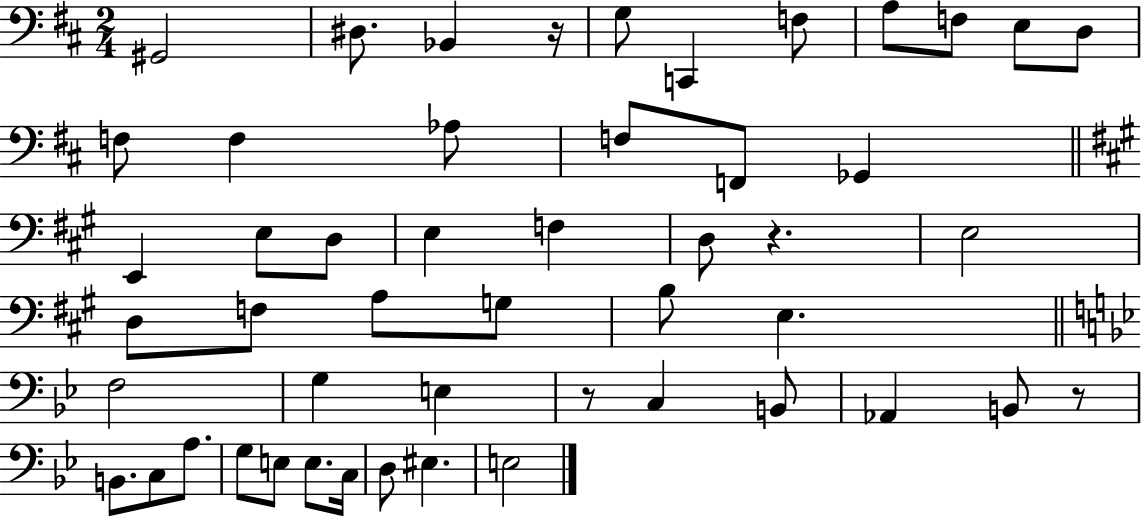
{
  \clef bass
  \numericTimeSignature
  \time 2/4
  \key d \major
  gis,2 | dis8. bes,4 r16 | g8 c,4 f8 | a8 f8 e8 d8 | \break f8 f4 aes8 | f8 f,8 ges,4 | \bar "||" \break \key a \major e,4 e8 d8 | e4 f4 | d8 r4. | e2 | \break d8 f8 a8 g8 | b8 e4. | \bar "||" \break \key bes \major f2 | g4 e4 | r8 c4 b,8 | aes,4 b,8 r8 | \break b,8. c8 a8. | g8 e8 e8. c16 | d8 eis4. | e2 | \break \bar "|."
}